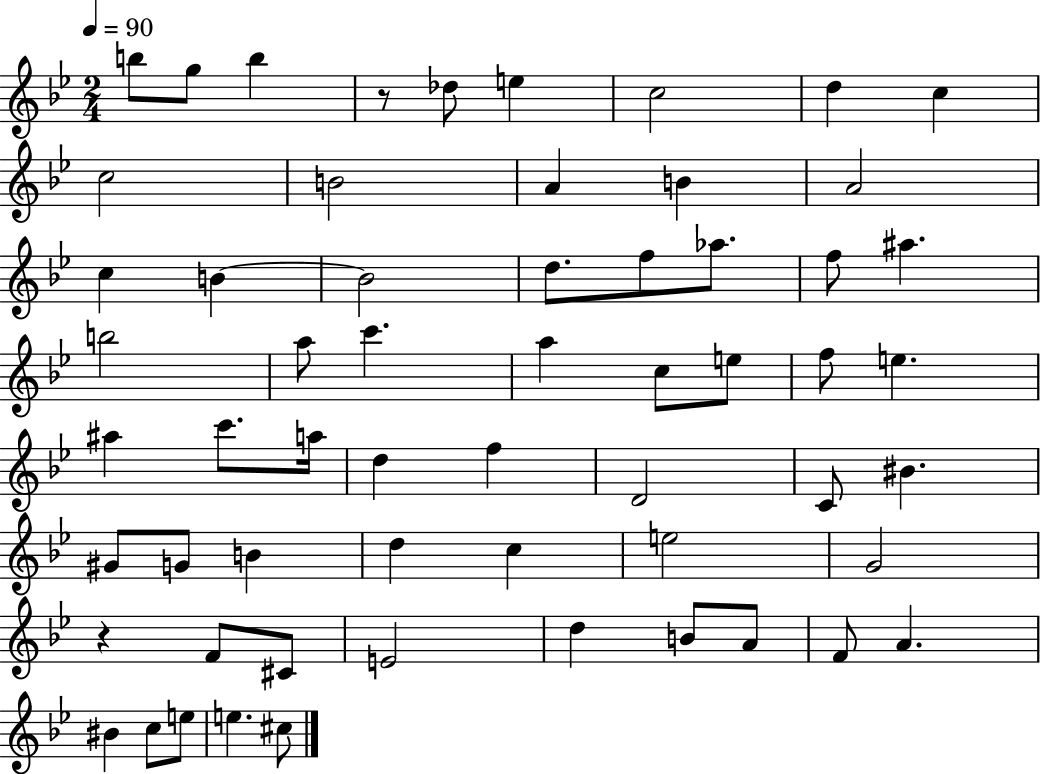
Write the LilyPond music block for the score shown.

{
  \clef treble
  \numericTimeSignature
  \time 2/4
  \key bes \major
  \tempo 4 = 90
  b''8 g''8 b''4 | r8 des''8 e''4 | c''2 | d''4 c''4 | \break c''2 | b'2 | a'4 b'4 | a'2 | \break c''4 b'4~ | b'2 | d''8. f''8 aes''8. | f''8 ais''4. | \break b''2 | a''8 c'''4. | a''4 c''8 e''8 | f''8 e''4. | \break ais''4 c'''8. a''16 | d''4 f''4 | d'2 | c'8 bis'4. | \break gis'8 g'8 b'4 | d''4 c''4 | e''2 | g'2 | \break r4 f'8 cis'8 | e'2 | d''4 b'8 a'8 | f'8 a'4. | \break bis'4 c''8 e''8 | e''4. cis''8 | \bar "|."
}